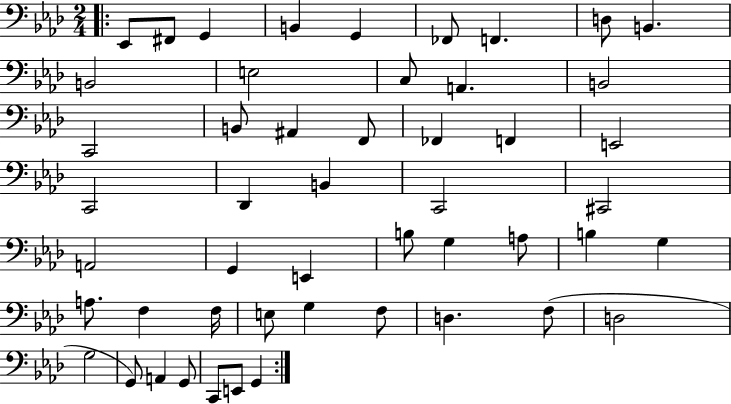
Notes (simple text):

Eb2/e F#2/e G2/q B2/q G2/q Fb2/e F2/q. D3/e B2/q. B2/h E3/h C3/e A2/q. B2/h C2/h B2/e A#2/q F2/e Fb2/q F2/q E2/h C2/h Db2/q B2/q C2/h C#2/h A2/h G2/q E2/q B3/e G3/q A3/e B3/q G3/q A3/e. F3/q F3/s E3/e G3/q F3/e D3/q. F3/e D3/h G3/h G2/e A2/q G2/e C2/e E2/e G2/q